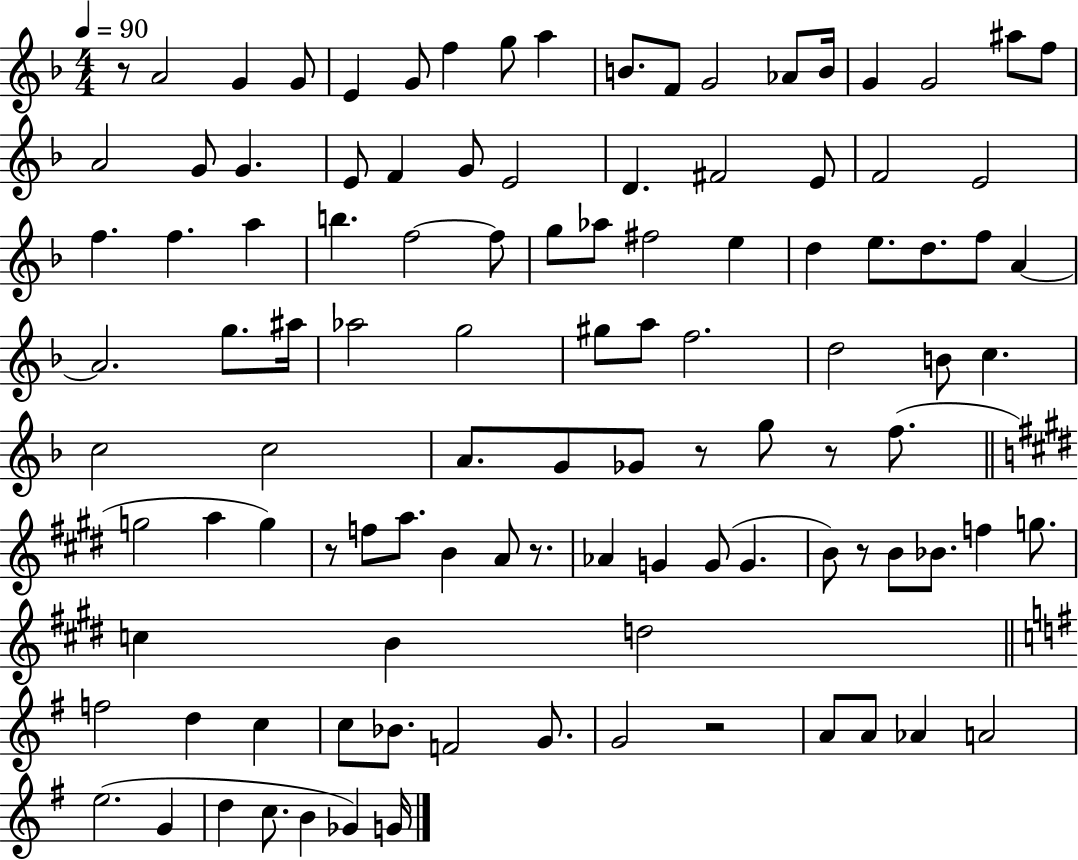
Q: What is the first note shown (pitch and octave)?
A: A4